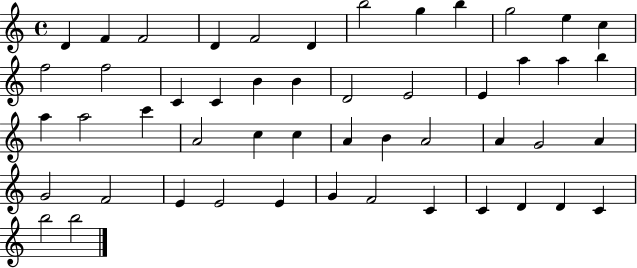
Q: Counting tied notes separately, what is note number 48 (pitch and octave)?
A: C4